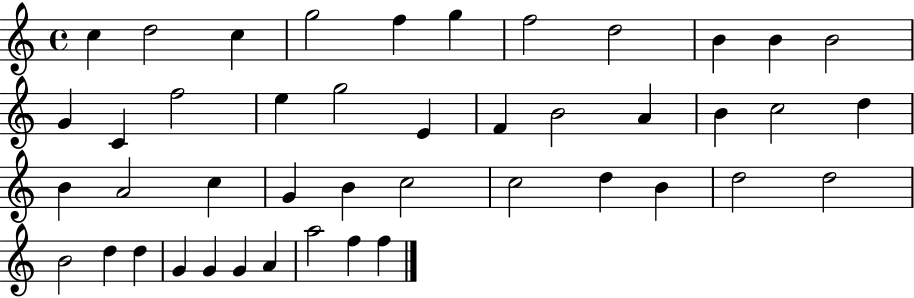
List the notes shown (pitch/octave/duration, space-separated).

C5/q D5/h C5/q G5/h F5/q G5/q F5/h D5/h B4/q B4/q B4/h G4/q C4/q F5/h E5/q G5/h E4/q F4/q B4/h A4/q B4/q C5/h D5/q B4/q A4/h C5/q G4/q B4/q C5/h C5/h D5/q B4/q D5/h D5/h B4/h D5/q D5/q G4/q G4/q G4/q A4/q A5/h F5/q F5/q